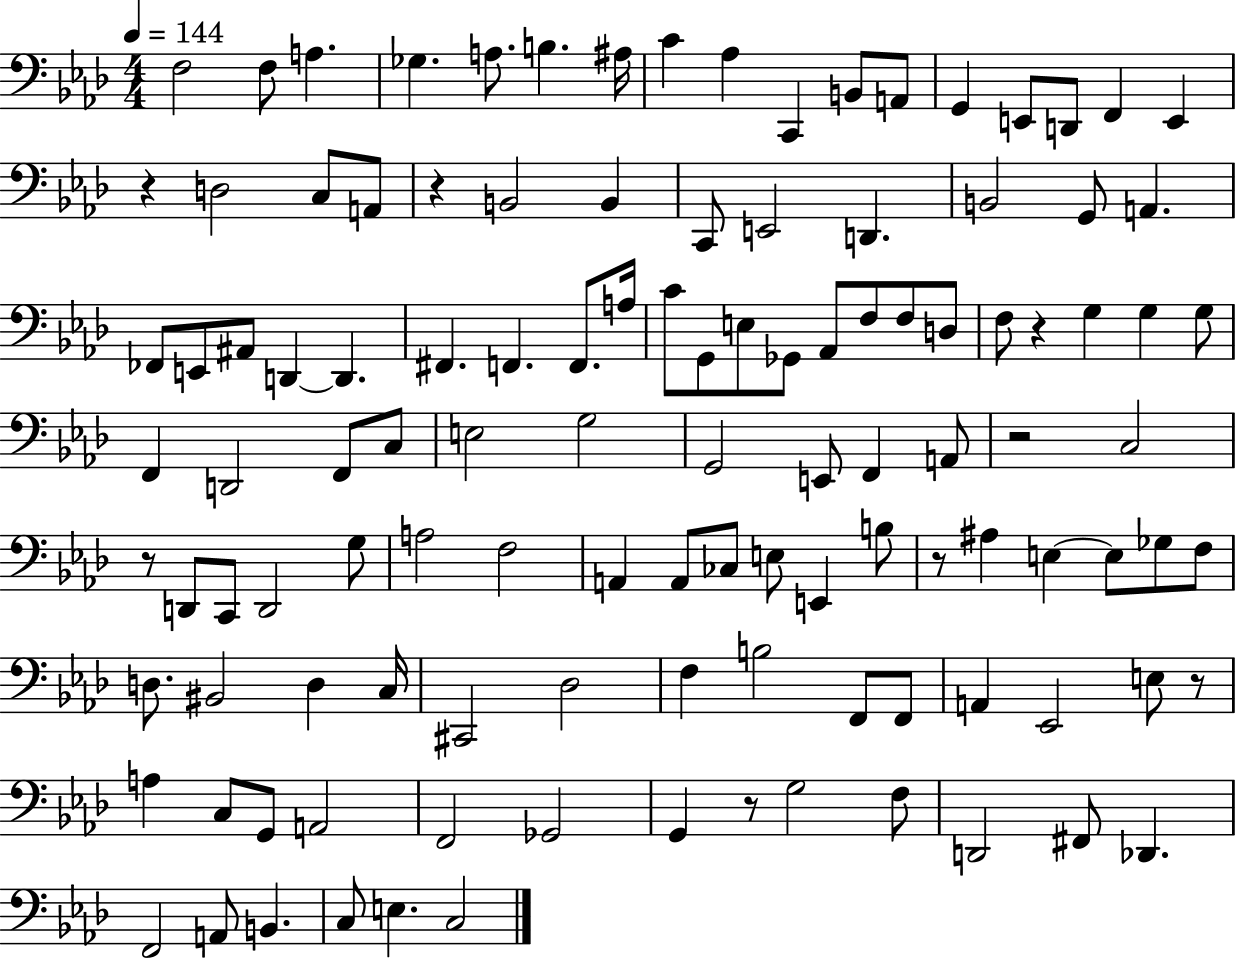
F3/h F3/e A3/q. Gb3/q. A3/e. B3/q. A#3/s C4/q Ab3/q C2/q B2/e A2/e G2/q E2/e D2/e F2/q E2/q R/q D3/h C3/e A2/e R/q B2/h B2/q C2/e E2/h D2/q. B2/h G2/e A2/q. Fb2/e E2/e A#2/e D2/q D2/q. F#2/q. F2/q. F2/e. A3/s C4/e G2/e E3/e Gb2/e Ab2/e F3/e F3/e D3/e F3/e R/q G3/q G3/q G3/e F2/q D2/h F2/e C3/e E3/h G3/h G2/h E2/e F2/q A2/e R/h C3/h R/e D2/e C2/e D2/h G3/e A3/h F3/h A2/q A2/e Cb3/e E3/e E2/q B3/e R/e A#3/q E3/q E3/e Gb3/e F3/e D3/e. B#2/h D3/q C3/s C#2/h Db3/h F3/q B3/h F2/e F2/e A2/q Eb2/h E3/e R/e A3/q C3/e G2/e A2/h F2/h Gb2/h G2/q R/e G3/h F3/e D2/h F#2/e Db2/q. F2/h A2/e B2/q. C3/e E3/q. C3/h